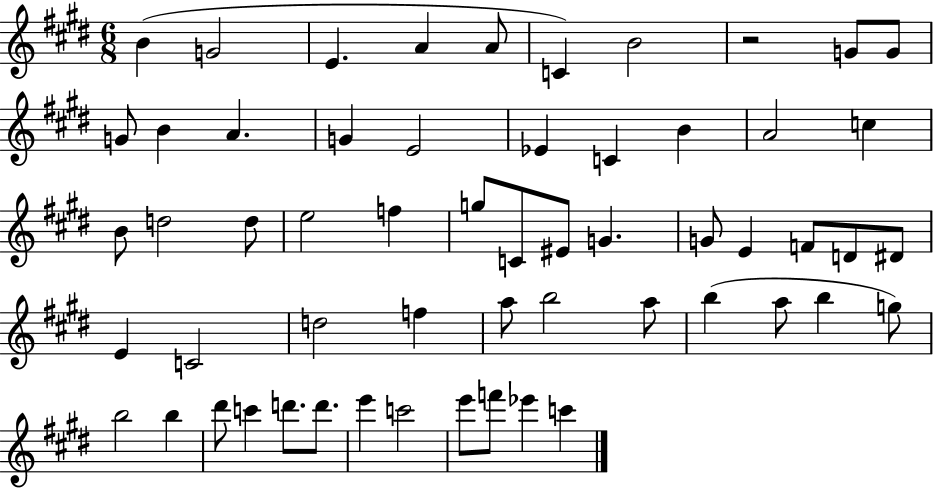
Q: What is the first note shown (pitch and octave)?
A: B4